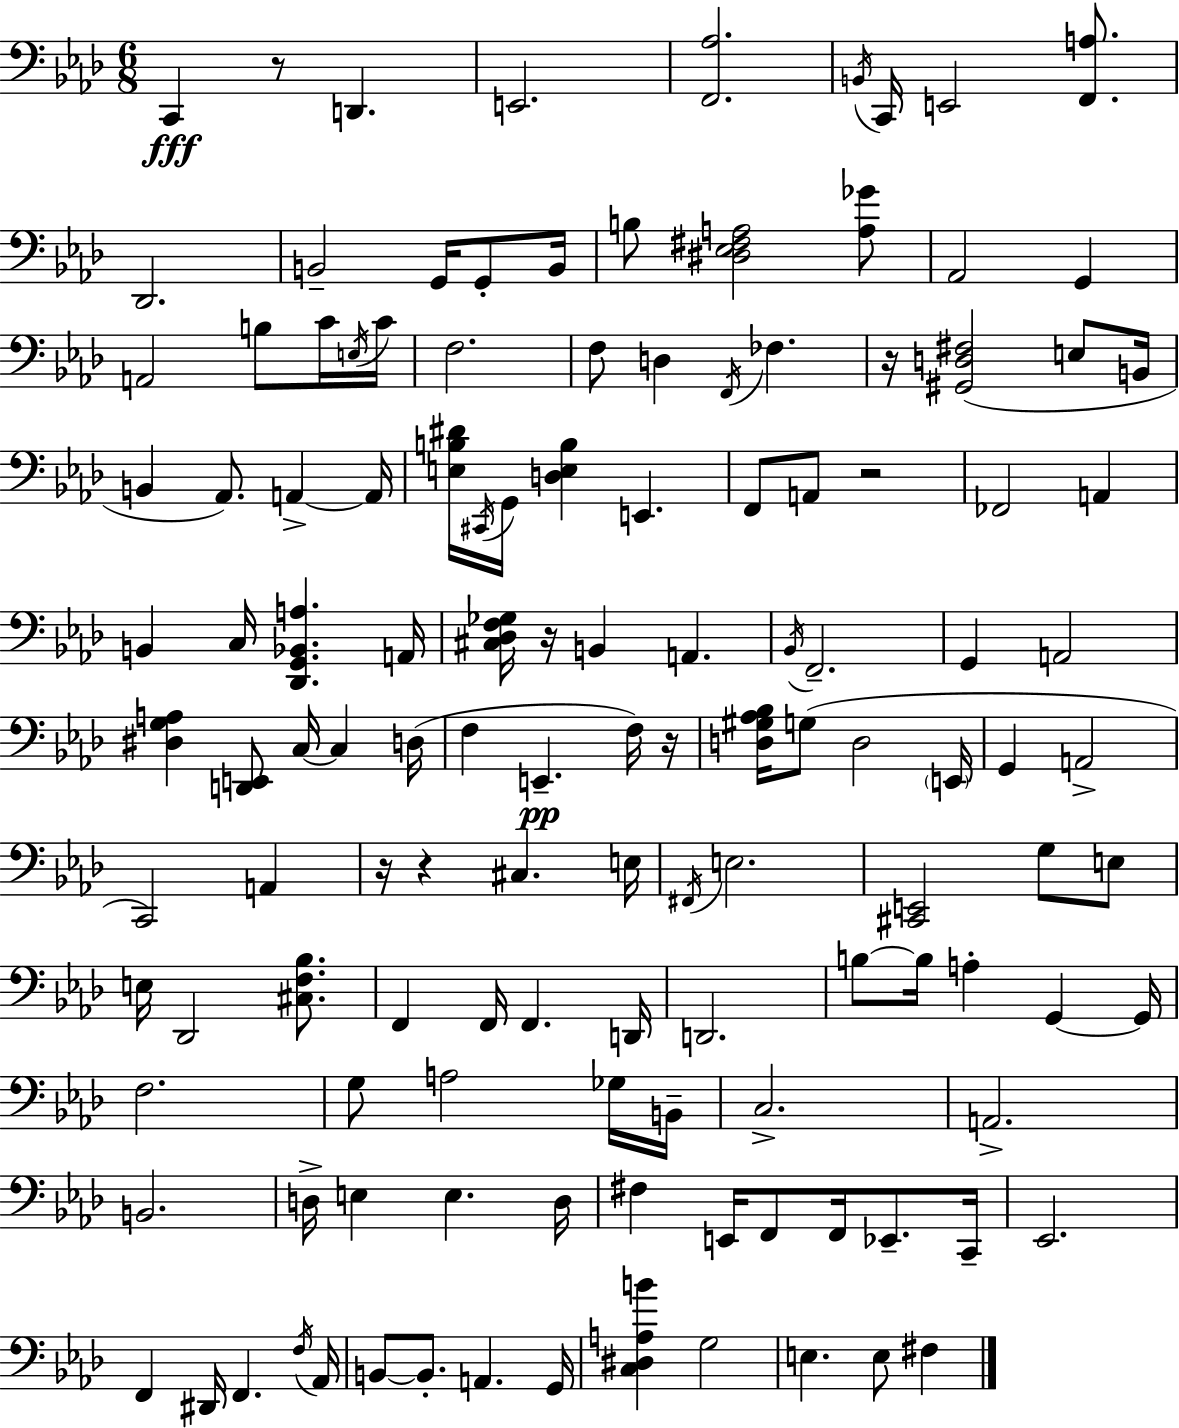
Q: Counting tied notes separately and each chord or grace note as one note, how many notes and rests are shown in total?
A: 131